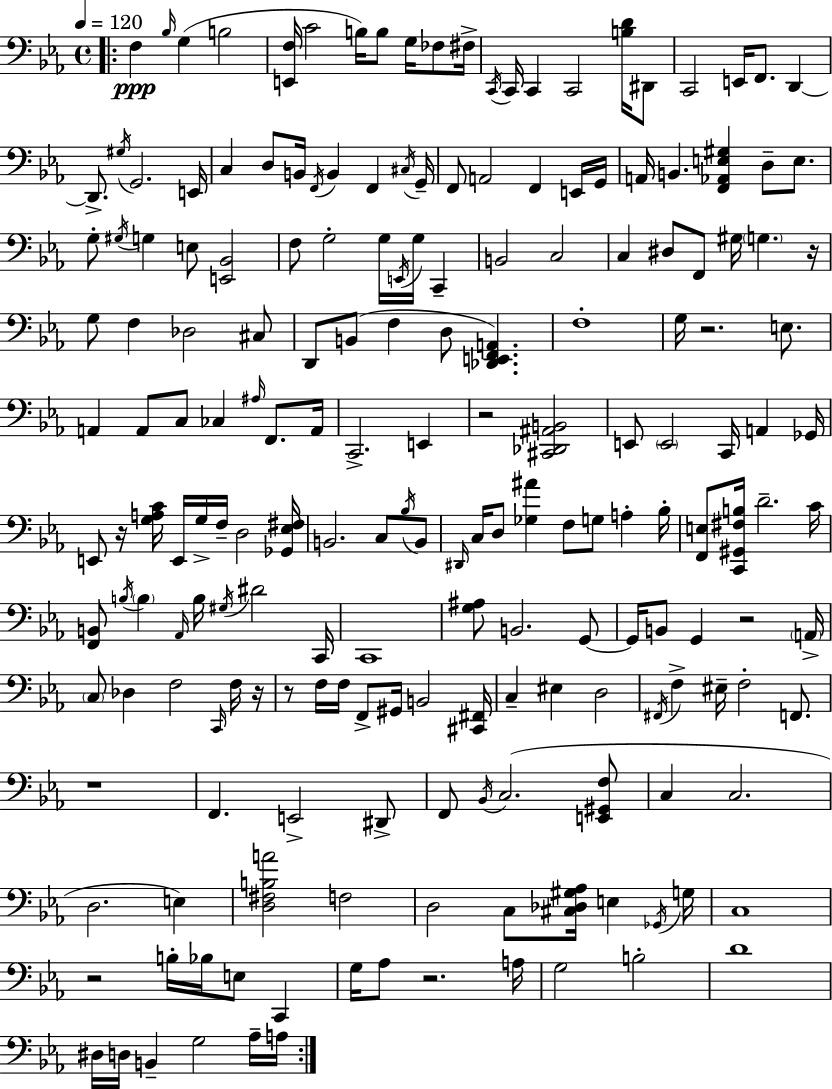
X:1
T:
M:C
L:1/8
Q:1/4=120
K:Eb clef=bass
|: !ppp!F,2 {B,/2} (G,2 =B,4 | [=E,,F,]/2 C4 =B,/2) =B, G,/2 _F, !accent!^F,/2 | {/C,,/2} C,,/2 C,,2 C,,4 [=B,D]/2 ^D,, | C,,4 =E,,/2 F,,3/2 D,,2- |
!accent!D,,3/2 {/^G,/2} =G,,6 =E,,/2 | C,2 D, =B,,/2 {/F,,/2} =B,,2 F,,2 {/^C,/2} !tenuto!G,,/2 | F,, =A,,4 F,,2 =E,,/2 G,,/2 | =A,,/2 =B,,3 [F,,_A,,=E,^G,]2 !tenuto!D, =E,3/2 |
.G, {/^G,/2} =G,2 =E, [=E,,B,,]4 | F, .G,4 G,/2 {/=E,,/2} G,/2 !tenuto!C,,2 | =B,,4 C,4 | C,2 ^D, F,, ^G,/2 =G,3 z/2 |
G, F,2 _D,4 ^C, | D,, (=B,, F,2 D, [_D,,=E,,F,,=A,,]3) | .F,8 | G,/2 z6 =E,3/2 |
=A,,2 =A,, C, _C,2 {^A,/2} F,,3/2 =A,,/2 | !accent!C,,6 =E,,2 | z4 [^C,,_D,,^A,,=B,,]4 | =E,, =E,,4 C,,/2 =A,,2 _G,,/2 |
=E,, z/2 [G,=A,C]/2 =E,,/2 !accent!G,/2 !tenuto!F,/2 D,4 [_G,,_E,^F,]/2 | =B,,6 C, {/_B,/2} =B,, | {^D,,/2} C,/2 =D, [_G,^A]2 F, =G, .=A,2 .B,/2 | [F,,=E,] [C,,^G,,^F,=B,]/2 !tenuto!D6 C/2 |
[F,,=B,,] {/=B,/2} =B,2 {A,,/2} =B,/2 {/^G,/2} ^D4 C,,/2 | C,,8 | [G,^A,] =B,,6 G,,- | G,,/2 =B,, G,,2 z4 !accent!=A,,/2 |
C, _D,2 F,4 {C,,/2} F,/2 z/2 | z F,/2 F,/2 !accent!F,, ^G,,/2 =B,,4 [^C,,^F,,]/2 | !tenuto!C,2 ^E,2 D,4 | {/^F,,/2} !accent!=F,2 !tenuto!^E,/2 .=F,4 =F,,3/2 |
z8 | F,,3 !accent!=E,,4 !accent!^D,, | F,, {/B,,/2} (C,6 [=E,,^G,,F,] | C,2 C,6 |
D,6 =E,2) | [D,^F,=B,=A]4 =F,4 | D,4 C, [^C,_D,^G,A,]/2 =E,2 {/_G,,/2} =G,/2 | C,8 |
z4 .=B,/2 _B,/2 =E, C,,2 | G,/2 A, z6 =A,/2 | G,4 .=B,4 | D8 |
^D,/2 =D,/2 !tenuto!=B,,2 G,4 !tenuto!A,/2 =A,/2 :|